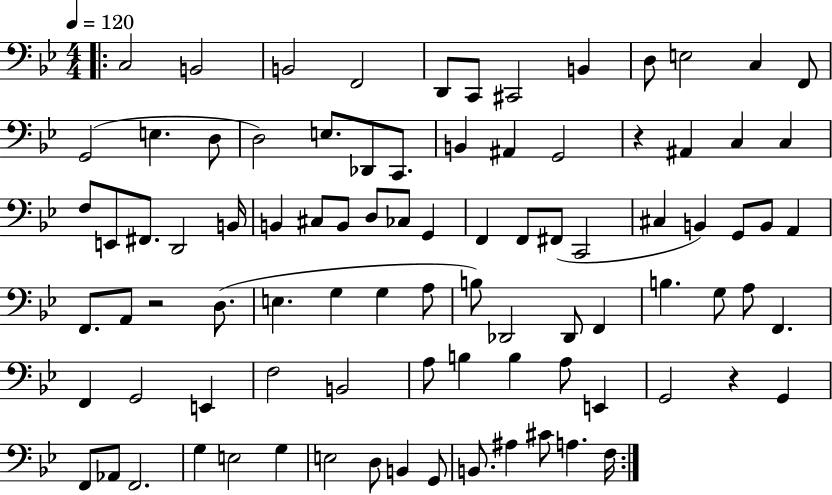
X:1
T:
M:4/4
L:1/8
Q:1/4=120
K:Bb clef=bass
|: C,4 =B,,4 | =B,,4 F,,4 | D,, C,, ^C,,4 =B,,2 | D, =E,4 C,2 F,, |
(G,,4 =E,3 D, | D,4) =E,3/2 _D,, C,,3/2 | =B,,2 ^A,,2 G,,4 | z2 ^A,,2 C,2 C,2 |
F, =E,, ^F,,3/2 D,,4 =B,,/2 | =B,,2 ^C, =B,, D, _C, G,,2 | F,,2 F,, (^F,, C,,4 | ^C,2 =B,,2) G,, =B,, A,,2 |
F,,3/2 A,, z4 (D,3/2 | =E,3 G,2 G,2 A, | =B,) _D,,4 _D,, F,,2 | =B,3 G, A, F,,3 |
F,,2 G,,4 =E,,2 | F,4 =B,,4 | A, =B,2 =B,2 A, =E,,2 | G,,4 z2 G,,2 |
F,, _A,, F,,6 | G,2 =E,4 G,2 | =E,4 D, =B,,2 G,, | =B,,3/2 ^A,2 ^C =A,3 F,/2 :|